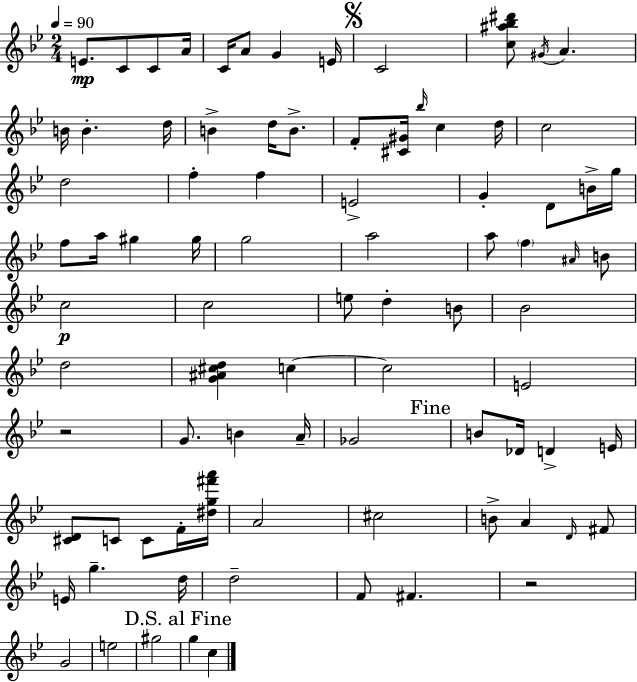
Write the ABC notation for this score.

X:1
T:
M:2/4
L:1/8
Q:1/4=90
K:Bb
!mp!=E3/2 C C A/2 | C/2 A G2 =E/2 !segno!| C4 | [c^ab^d'] {/^G/2} =A3 |
=B/2 .=B3 d/2 | !accent!=B2 d/2 !accent!=B3/2 | .F [^C^G]/2 {b/2} =c2 d/2 | c4 |
d4 | .f2 f2 | !accent!=E4 | .G2 D !accent!=B/2 g/2 |
f a/2 ^g2 ^g/2 | g4 | a4 | a f2 {^A/2} =B |
!p!c4 | c4 | =e .d2 =B | B4 |
d4 | [G^A^cd]2 =c2- | c4 | =E4 |
z4 | G3/2 =B2 !tenuto!A/2 | _G4 "^Fine"| =B _D/2 !accent!=D2 =E/2 |
[^CD] =C =C .F/2 [^dg^f'a']/2 | A4 | ^c4 | !accent!=B A2 {D/2} ^F |
=E/2 !tenuto!g3 d/2 | !tenuto!d4 | F ^F3 | z4 |
G4 | =e4 | ^g4 | g2 c2 "^D.S. al Fine"|]